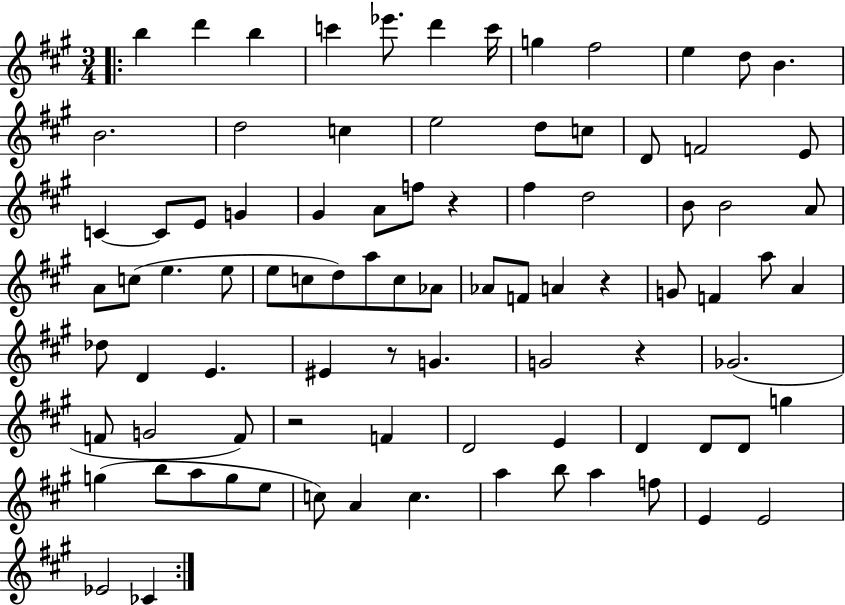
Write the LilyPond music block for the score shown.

{
  \clef treble
  \numericTimeSignature
  \time 3/4
  \key a \major
  \repeat volta 2 { \bar ".|:" b''4 d'''4 b''4 | c'''4 ees'''8. d'''4 c'''16 | g''4 fis''2 | e''4 d''8 b'4. | \break b'2. | d''2 c''4 | e''2 d''8 c''8 | d'8 f'2 e'8 | \break c'4~ c'8 e'8 g'4 | gis'4 a'8 f''8 r4 | fis''4 d''2 | b'8 b'2 a'8 | \break a'8 c''8( e''4. e''8 | e''8 c''8 d''8) a''8 c''8 aes'8 | aes'8 f'8 a'4 r4 | g'8 f'4 a''8 a'4 | \break des''8 d'4 e'4. | eis'4 r8 g'4. | g'2 r4 | ges'2.( | \break f'8 g'2 f'8) | r2 f'4 | d'2 e'4 | d'4 d'8 d'8 g''4 | \break g''4( b''8 a''8 g''8 e''8 | c''8) a'4 c''4. | a''4 b''8 a''4 f''8 | e'4 e'2 | \break ees'2 ces'4 | }
}